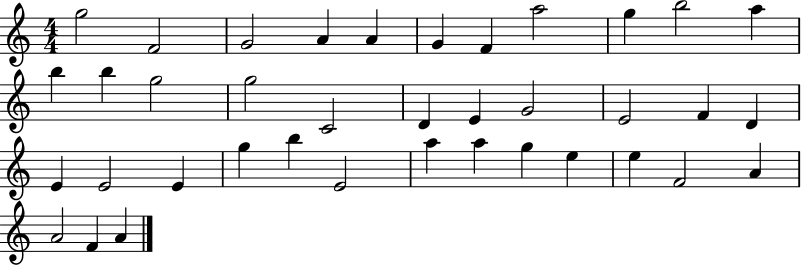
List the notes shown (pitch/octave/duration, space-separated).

G5/h F4/h G4/h A4/q A4/q G4/q F4/q A5/h G5/q B5/h A5/q B5/q B5/q G5/h G5/h C4/h D4/q E4/q G4/h E4/h F4/q D4/q E4/q E4/h E4/q G5/q B5/q E4/h A5/q A5/q G5/q E5/q E5/q F4/h A4/q A4/h F4/q A4/q